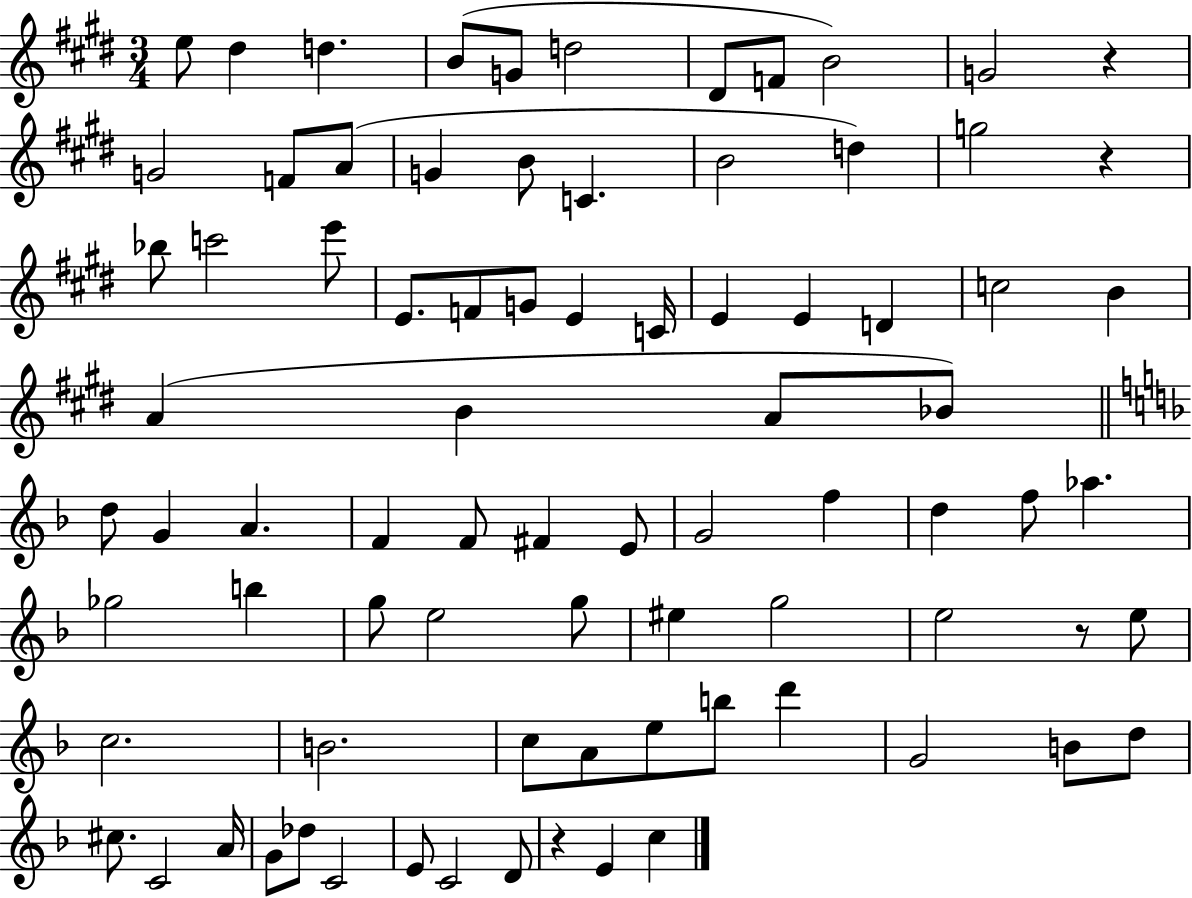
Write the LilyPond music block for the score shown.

{
  \clef treble
  \numericTimeSignature
  \time 3/4
  \key e \major
  e''8 dis''4 d''4. | b'8( g'8 d''2 | dis'8 f'8 b'2) | g'2 r4 | \break g'2 f'8 a'8( | g'4 b'8 c'4. | b'2 d''4) | g''2 r4 | \break bes''8 c'''2 e'''8 | e'8. f'8 g'8 e'4 c'16 | e'4 e'4 d'4 | c''2 b'4 | \break a'4( b'4 a'8 bes'8) | \bar "||" \break \key d \minor d''8 g'4 a'4. | f'4 f'8 fis'4 e'8 | g'2 f''4 | d''4 f''8 aes''4. | \break ges''2 b''4 | g''8 e''2 g''8 | eis''4 g''2 | e''2 r8 e''8 | \break c''2. | b'2. | c''8 a'8 e''8 b''8 d'''4 | g'2 b'8 d''8 | \break cis''8. c'2 a'16 | g'8 des''8 c'2 | e'8 c'2 d'8 | r4 e'4 c''4 | \break \bar "|."
}